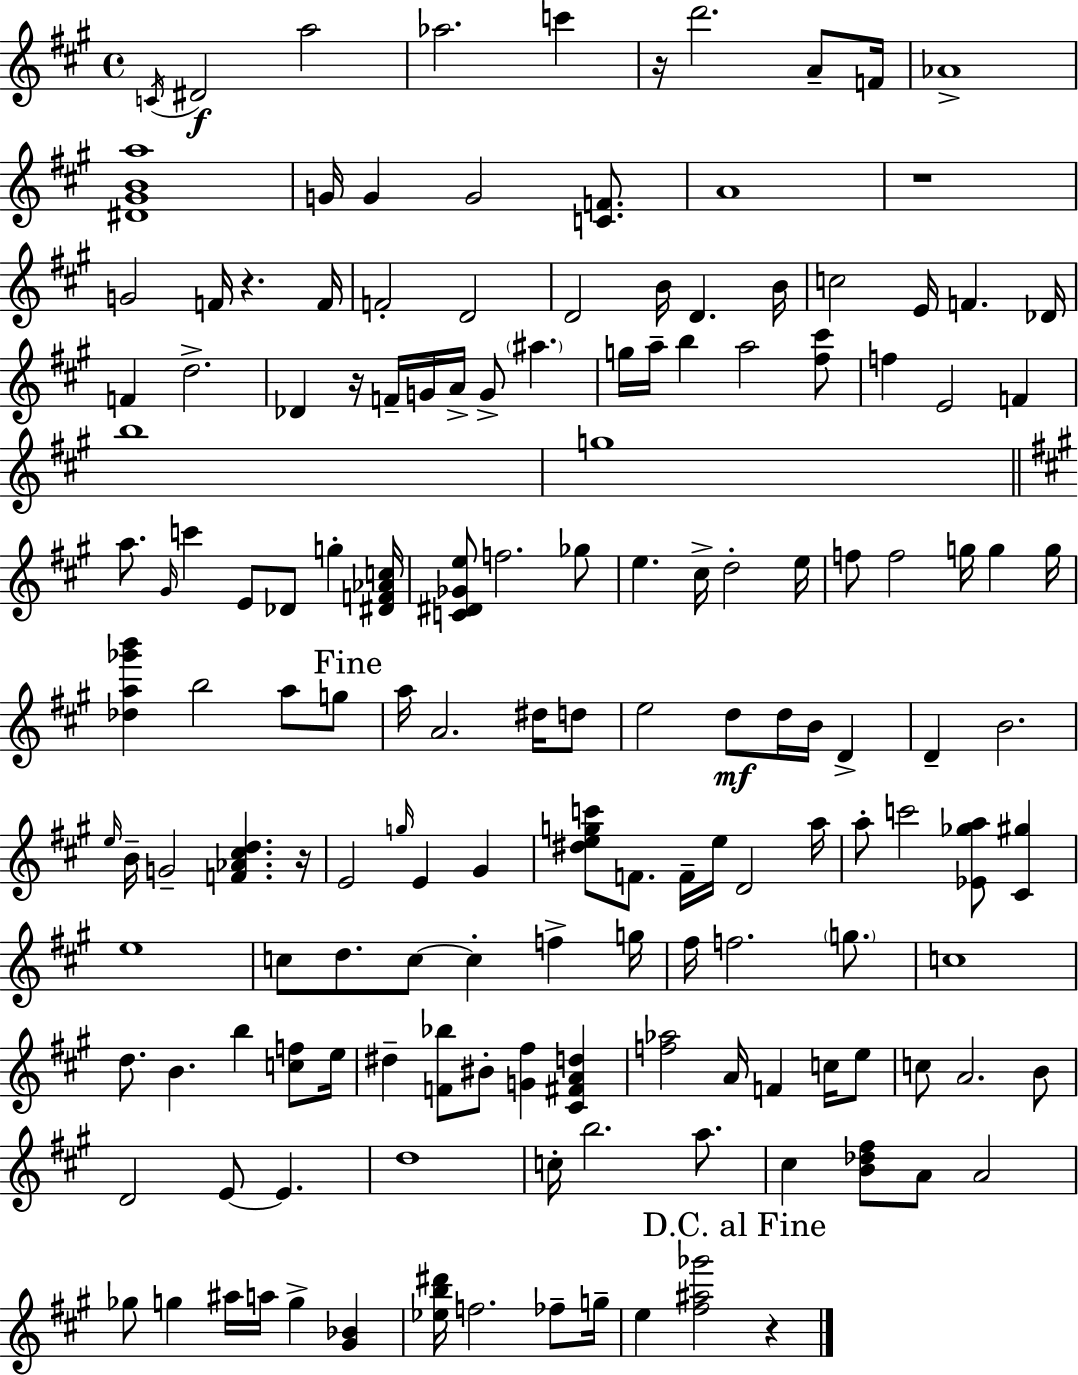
{C4/s} D#4/h A5/h Ab5/h. C6/q R/s D6/h. A4/e F4/s Ab4/w [D#4,G#4,B4,A5]/w G4/s G4/q G4/h [C4,F4]/e. A4/w R/w G4/h F4/s R/q. F4/s F4/h D4/h D4/h B4/s D4/q. B4/s C5/h E4/s F4/q. Db4/s F4/q D5/h. Db4/q R/s F4/s G4/s A4/s G4/e A#5/q. G5/s A5/s B5/q A5/h [F#5,C#6]/e F5/q E4/h F4/q B5/w G5/w A5/e. {G#4/s} C6/q E4/e Db4/e G5/q [D#4,F4,Ab4,C5]/s [C4,D#4,Gb4,E5]/e F5/h. Gb5/e E5/q. C#5/s D5/h E5/s F5/e F5/h G5/s G5/q G5/s [Db5,A5,Gb6,B6]/q B5/h A5/e G5/e A5/s A4/h. D#5/s D5/e E5/h D5/e D5/s B4/s D4/q D4/q B4/h. {E5/s} B4/s G4/h [F4,Ab4,C#5,D5]/q. R/s E4/h {G5/s} E4/q G#4/q [D#5,E5,G5,C6]/e F4/e. F4/s E5/s D4/h A5/s A5/e C6/h [Eb4,Gb5,A5]/e [C#4,G#5]/q E5/w C5/e D5/e. C5/e C5/q F5/q G5/s F#5/s F5/h. G5/e. C5/w D5/e. B4/q. B5/q [C5,F5]/e E5/s D#5/q [F4,Bb5]/e B#4/e [G4,F#5]/q [C#4,F#4,A4,D5]/q [F5,Ab5]/h A4/s F4/q C5/s E5/e C5/e A4/h. B4/e D4/h E4/e E4/q. D5/w C5/s B5/h. A5/e. C#5/q [B4,Db5,F#5]/e A4/e A4/h Gb5/e G5/q A#5/s A5/s G5/q [G#4,Bb4]/q [Eb5,B5,D#6]/s F5/h. Fb5/e G5/s E5/q [F#5,A#5,Gb6]/h R/q